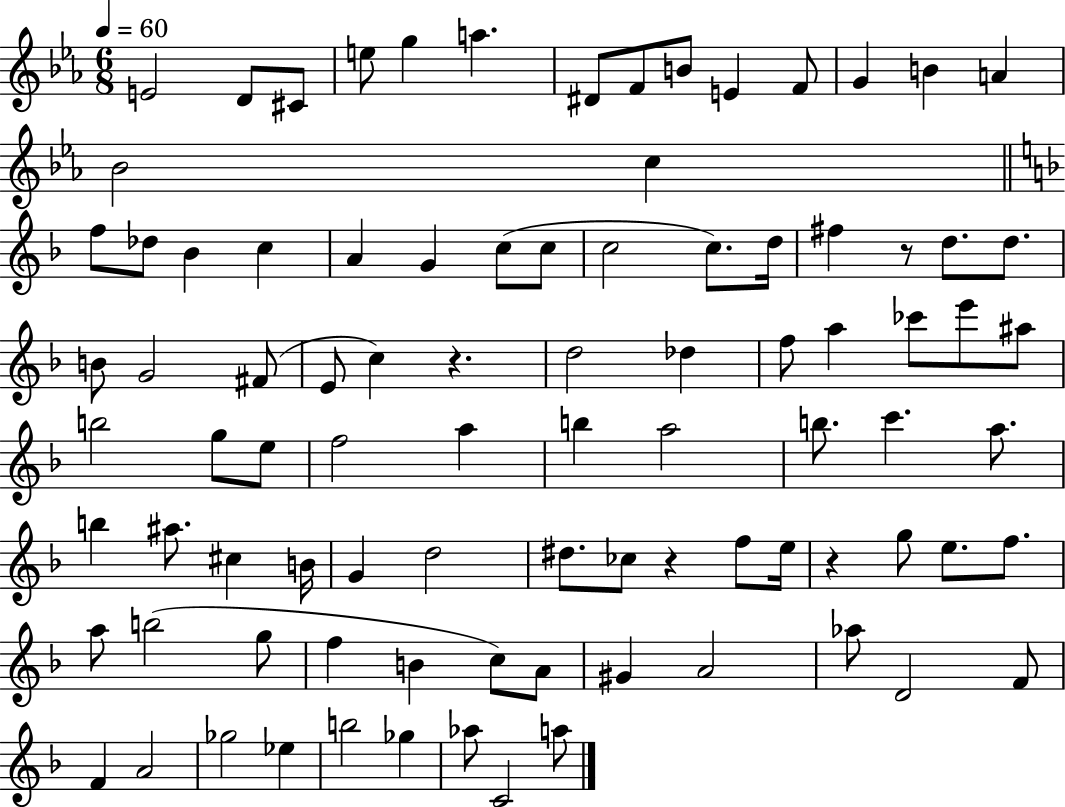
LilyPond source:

{
  \clef treble
  \numericTimeSignature
  \time 6/8
  \key ees \major
  \tempo 4 = 60
  e'2 d'8 cis'8 | e''8 g''4 a''4. | dis'8 f'8 b'8 e'4 f'8 | g'4 b'4 a'4 | \break bes'2 c''4 | \bar "||" \break \key f \major f''8 des''8 bes'4 c''4 | a'4 g'4 c''8( c''8 | c''2 c''8.) d''16 | fis''4 r8 d''8. d''8. | \break b'8 g'2 fis'8( | e'8 c''4) r4. | d''2 des''4 | f''8 a''4 ces'''8 e'''8 ais''8 | \break b''2 g''8 e''8 | f''2 a''4 | b''4 a''2 | b''8. c'''4. a''8. | \break b''4 ais''8. cis''4 b'16 | g'4 d''2 | dis''8. ces''8 r4 f''8 e''16 | r4 g''8 e''8. f''8. | \break a''8 b''2( g''8 | f''4 b'4 c''8) a'8 | gis'4 a'2 | aes''8 d'2 f'8 | \break f'4 a'2 | ges''2 ees''4 | b''2 ges''4 | aes''8 c'2 a''8 | \break \bar "|."
}